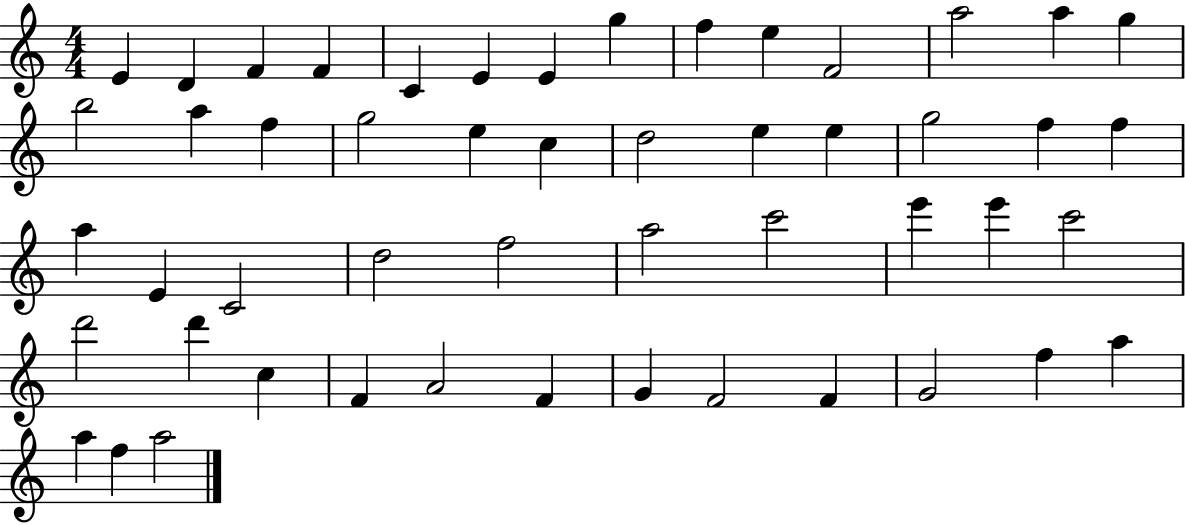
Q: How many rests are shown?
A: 0